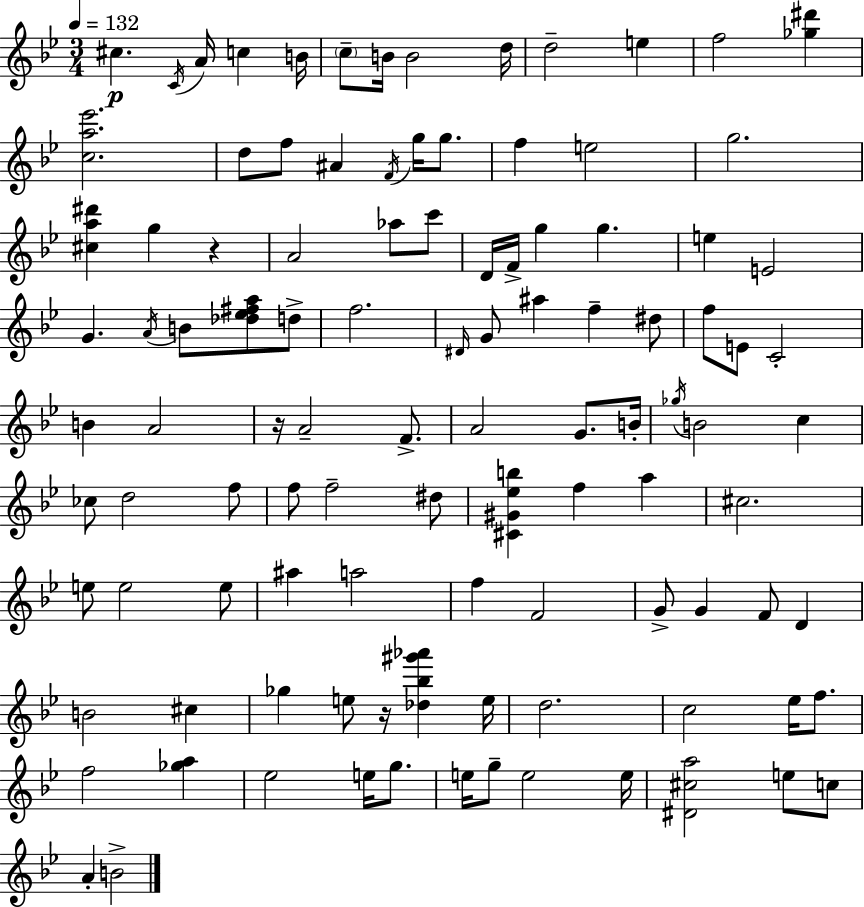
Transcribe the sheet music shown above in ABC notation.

X:1
T:
M:3/4
L:1/8
Q:1/4=132
K:Gm
!p!^c3 {/=C/2} A/2 =c2 =B/2 | !tenuto!c =B/2 =B4 d/2 | !tenuto!d4 =e2 | f4 [_g^d']2 |
[cae']6 | d f ^A2 {/F/2} g/2 g3/2 | f2 =e4 | g6 |
[^ca^d']2 g2 z2 | A4 _a c' | D/2 !accent!F/2 g2 g3 | =e2 =E4 |
G3 {/A/2} =B [_de^fa] !accent!=d | f6 | {^D/2} G ^a2 !tenuto!f2 ^d | f =E .C4 |
=B2 A4 | z/2 !tenuto!A4 !accent!F3/2 | A4 G3/2 .=B/2 | {/_g/2} =B4 c2 |
_c d4 f | f !tenuto!f4 ^d | [^C^Ge=b]2 f2 a2 | ^c6 |
=e =e4 =e | ^a2 =a4 | f2 F4 | !accent!G G2 F D2 |
=B4 ^c2 | _g2 =e z/2 [_db^g'_a']2 =e/2 | d6 | c4 e/2 f3/2 |
f4 [_ga]2 | e4 =e/2 g3/2 | =e/2 !tenuto!g =e4 =e/2 | [^D^ca]4 =e =c |
.A2 !accent!=B4 |]